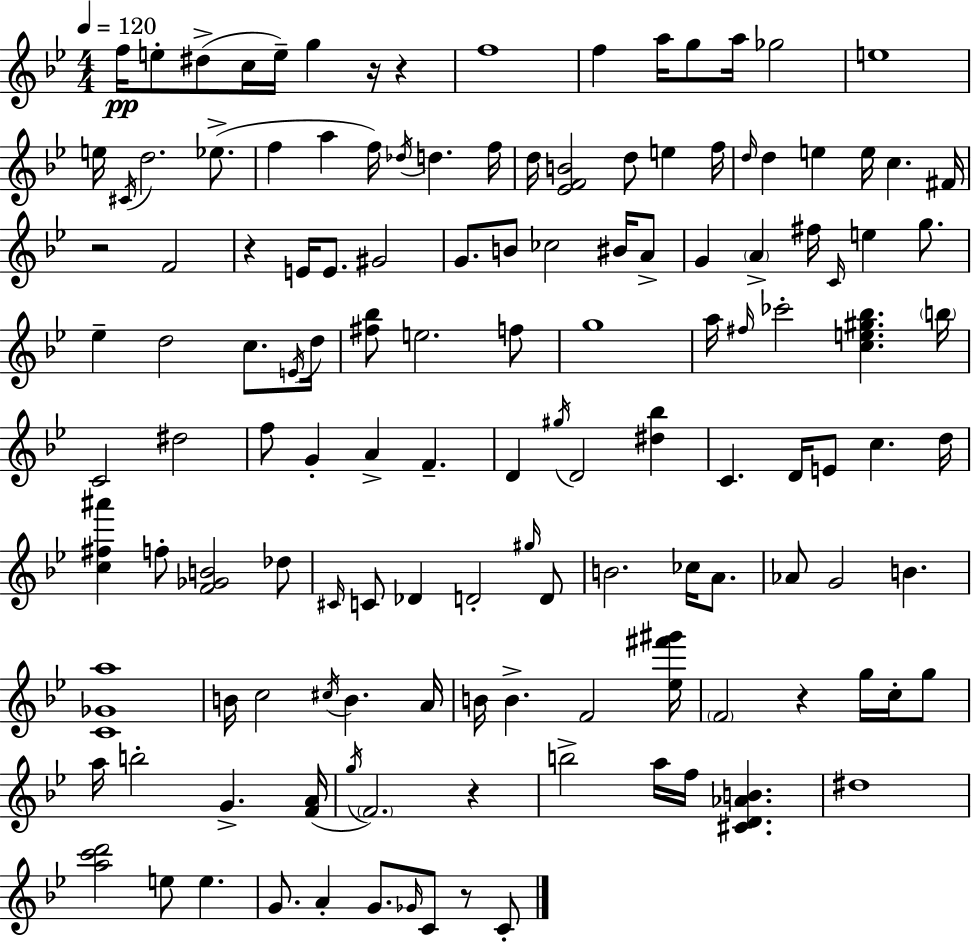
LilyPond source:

{
  \clef treble
  \numericTimeSignature
  \time 4/4
  \key bes \major
  \tempo 4 = 120
  f''16\pp e''8-. dis''8->( c''16 e''16--) g''4 r16 r4 | f''1 | f''4 a''16 g''8 a''16 ges''2 | e''1 | \break e''16 \acciaccatura { cis'16 } d''2. ees''8.->( | f''4 a''4 f''16) \acciaccatura { des''16 } d''4. f''16 | d''16 <ees' f' b'>2 d''8 e''4 f''16 | \grace { d''16 } d''4 e''4 e''16 c''4. fis'16 | \break r2 f'2 | r4 e'16 e'8. gis'2 | g'8. b'8 ces''2 bis'16 a'8-> | g'4 \parenthesize a'4-> fis''16 \grace { c'16 } e''4 g''8. | \break ees''4-- d''2 c''8. \acciaccatura { e'16 } d''16 | <fis'' bes''>8 e''2. f''8 | g''1 | a''16 \grace { fis''16 } ces'''2-. <c'' e'' gis'' bes''>4. \parenthesize b''16 | \break c'2 dis''2 | f''8 g'4-. a'4-> f'4.-- | d'4 \acciaccatura { gis''16 } d'2 <dis'' bes''>4 | c'4. d'16 e'8 c''4. d''16 | \break <c'' fis'' ais'''>4 f''8-. <f' ges' b'>2 des''8 | \grace { cis'16 } c'8 des'4 d'2-. \grace { gis''16 } d'8 | b'2. ces''16 a'8. | aes'8 g'2 b'4. | \break <c' ges' a''>1 | b'16 c''2 \acciaccatura { cis''16 } b'4. a'16 | b'16 b'4.-> f'2 <ees'' fis''' gis'''>16 | \parenthesize f'2 r4 g''16 c''16-. g''8 | \break a''16 b''2-. g'4.-> <f' a'>16( | \acciaccatura { g''16 } \parenthesize f'2.) r4 | b''2-> a''16 f''16 <cis' d' aes' b'>4. | dis''1 | \break <a'' c''' d'''>2 e''8 e''4. | g'8. a'4-. g'8. \grace { ges'16 } c'8 r8 c'8-. | \bar "|."
}